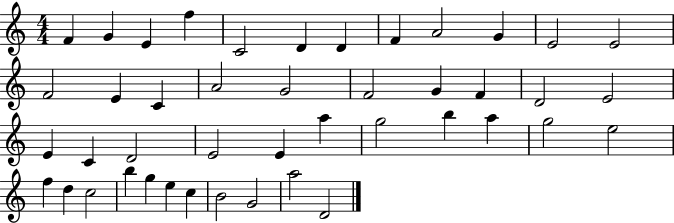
F4/q G4/q E4/q F5/q C4/h D4/q D4/q F4/q A4/h G4/q E4/h E4/h F4/h E4/q C4/q A4/h G4/h F4/h G4/q F4/q D4/h E4/h E4/q C4/q D4/h E4/h E4/q A5/q G5/h B5/q A5/q G5/h E5/h F5/q D5/q C5/h B5/q G5/q E5/q C5/q B4/h G4/h A5/h D4/h